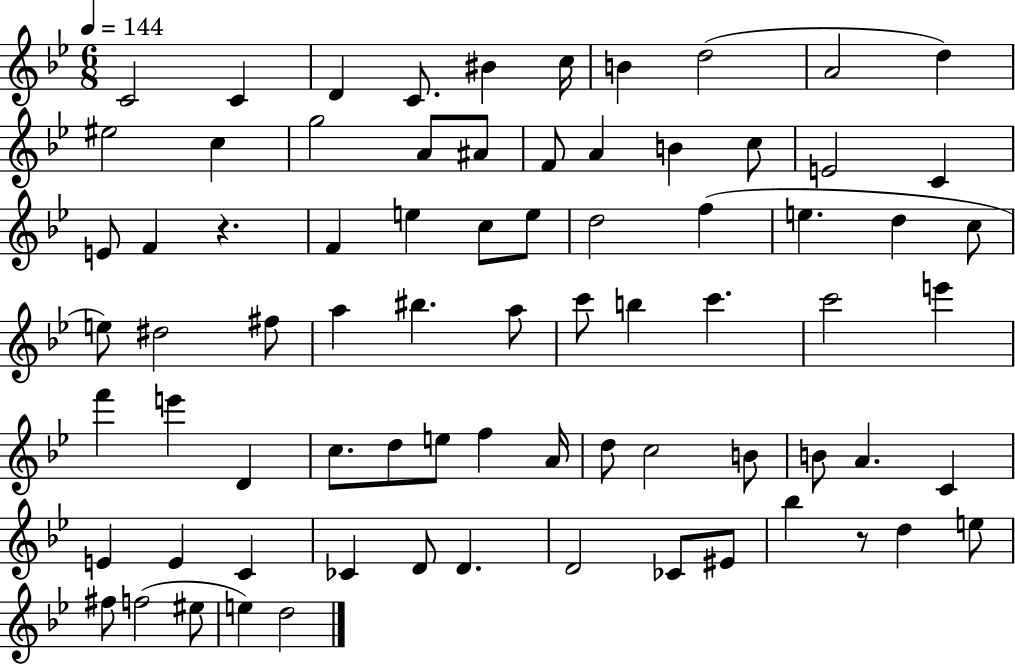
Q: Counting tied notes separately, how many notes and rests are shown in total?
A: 76